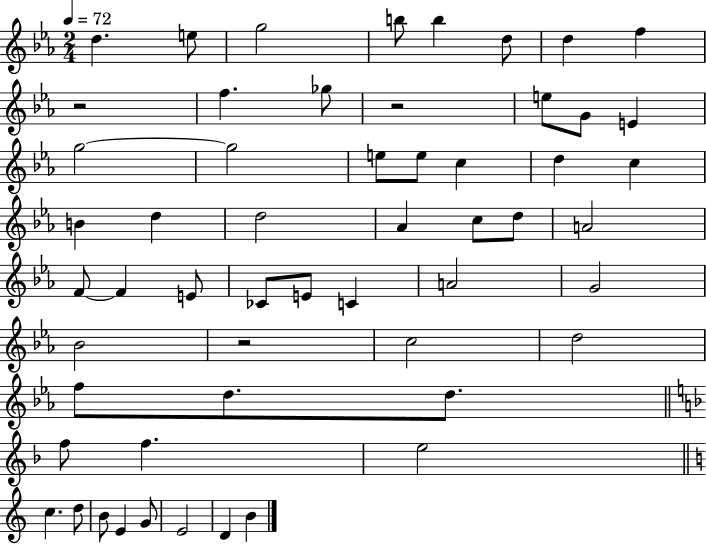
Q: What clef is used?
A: treble